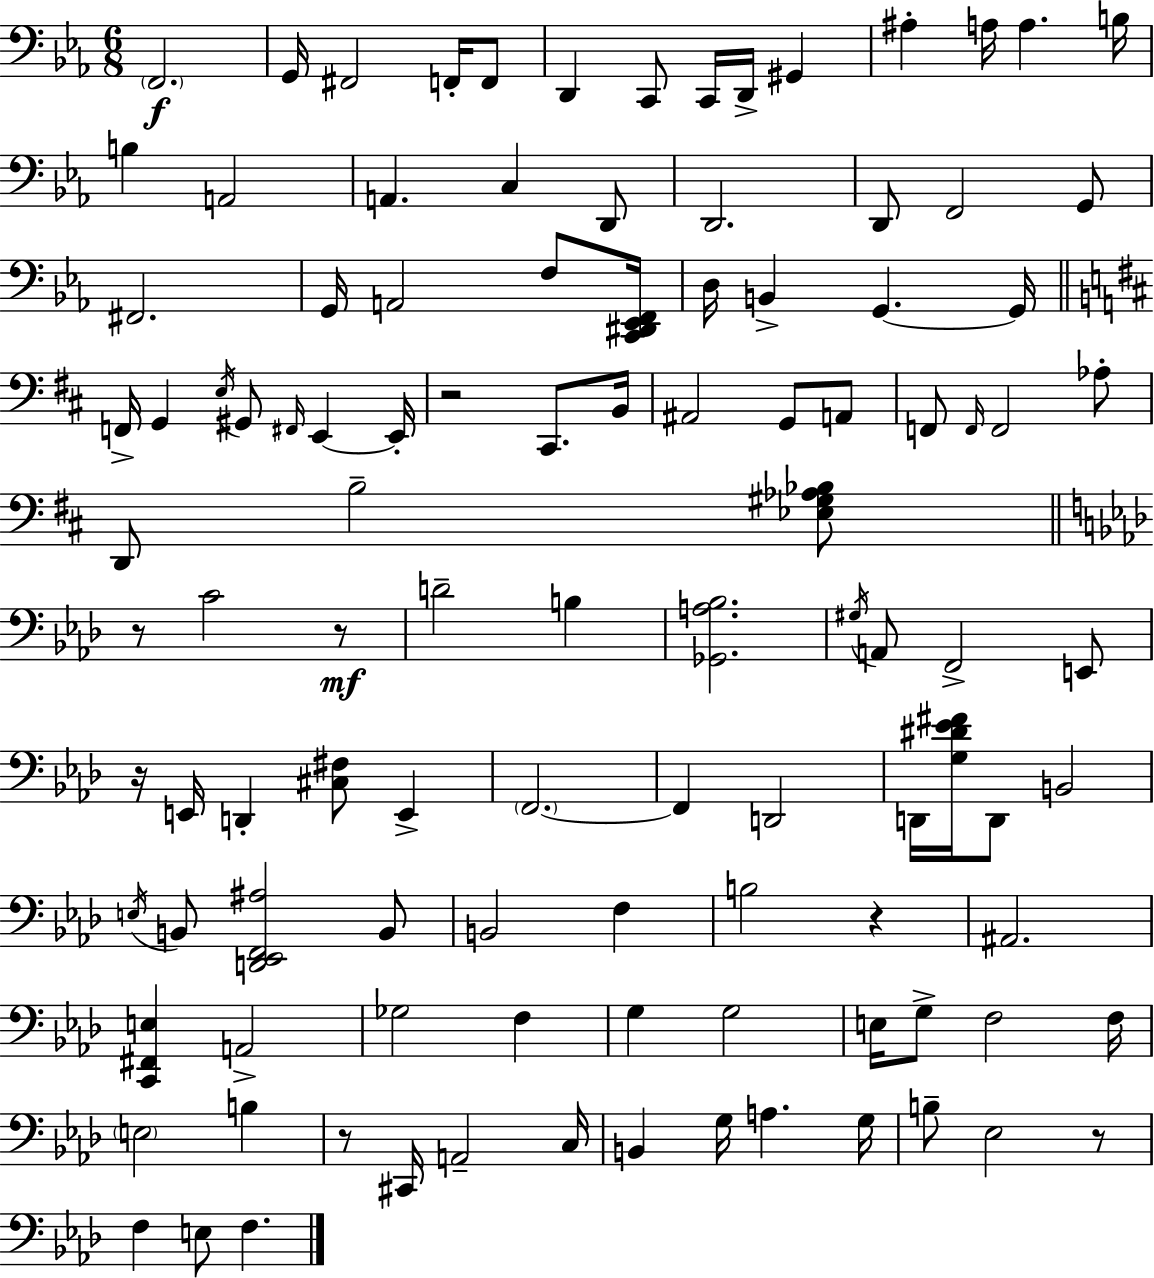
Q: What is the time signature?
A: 6/8